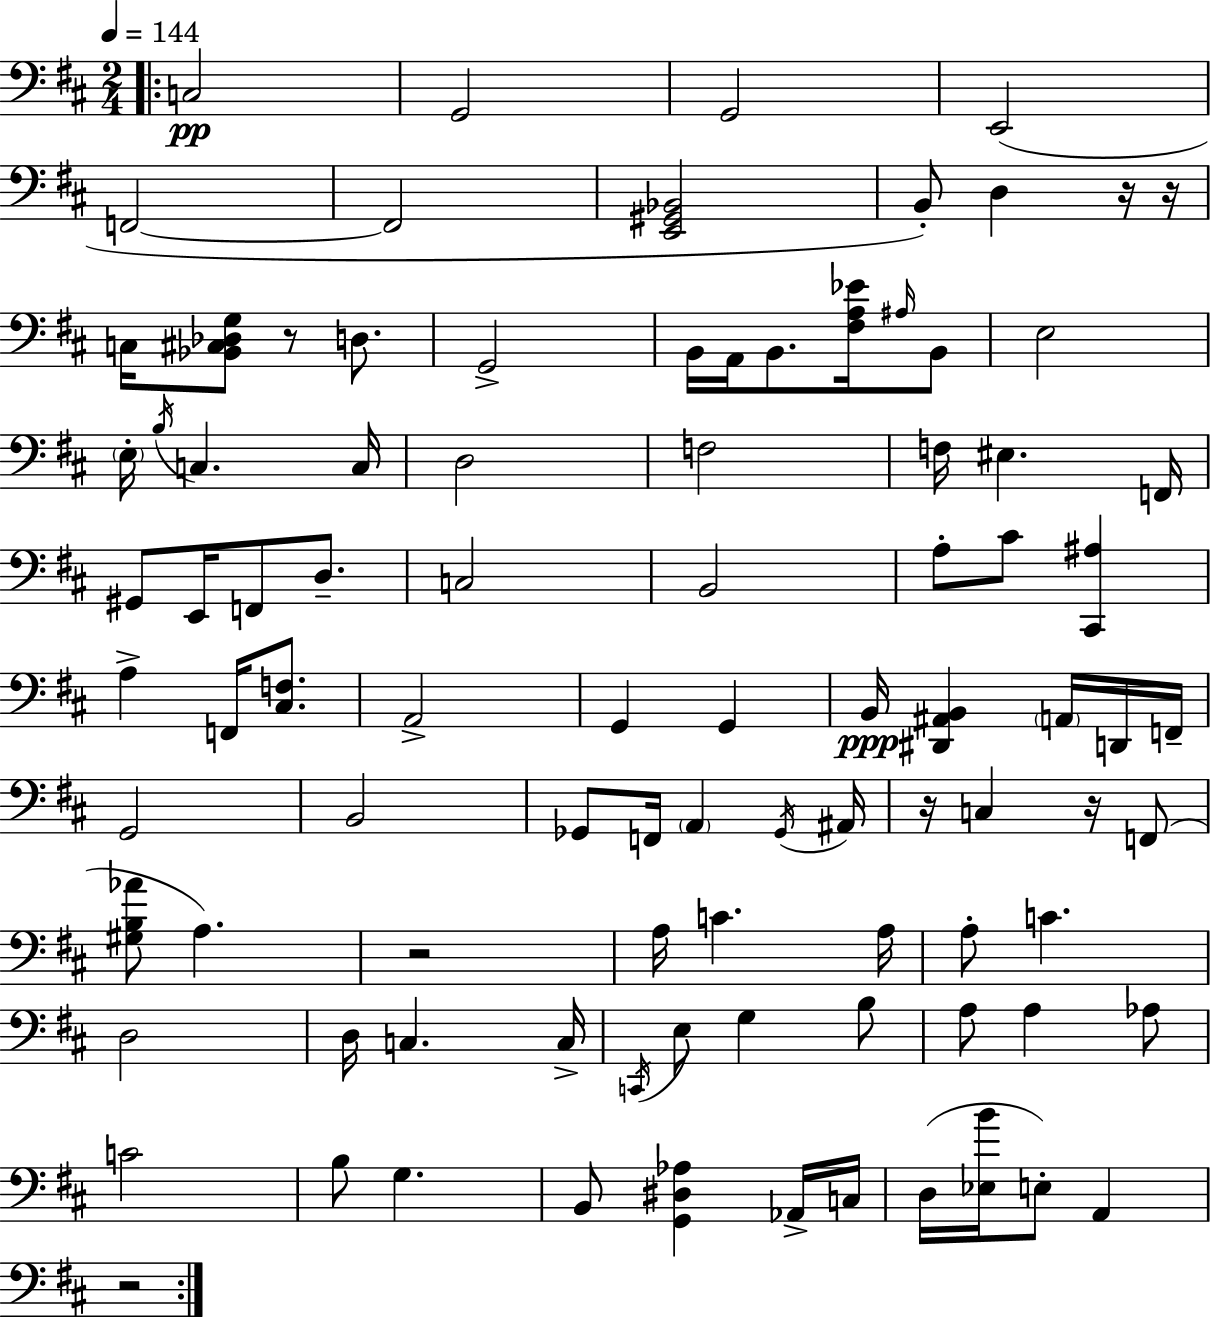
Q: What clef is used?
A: bass